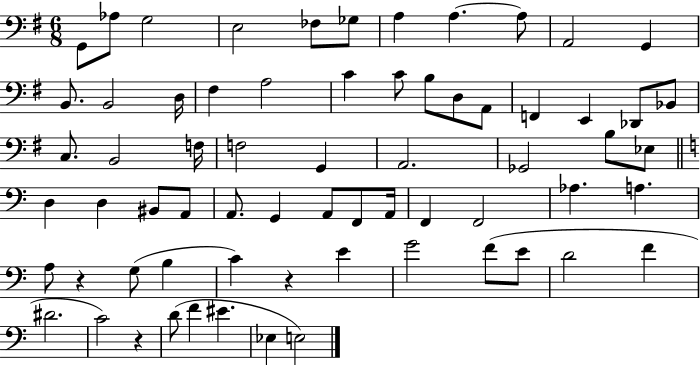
G2/e Ab3/e G3/h E3/h Fb3/e Gb3/e A3/q A3/q. A3/e A2/h G2/q B2/e. B2/h D3/s F#3/q A3/h C4/q C4/e B3/e D3/e A2/e F2/q E2/q Db2/e Bb2/e C3/e. B2/h F3/s F3/h G2/q A2/h. Gb2/h B3/e Eb3/e D3/q D3/q B#2/e A2/e A2/e. G2/q A2/e F2/e A2/s F2/q F2/h Ab3/q. A3/q. A3/e R/q G3/e B3/q C4/q R/q E4/q G4/h F4/e E4/e D4/h F4/q D#4/h. C4/h R/q D4/e F4/q E#4/q. Eb3/q E3/h